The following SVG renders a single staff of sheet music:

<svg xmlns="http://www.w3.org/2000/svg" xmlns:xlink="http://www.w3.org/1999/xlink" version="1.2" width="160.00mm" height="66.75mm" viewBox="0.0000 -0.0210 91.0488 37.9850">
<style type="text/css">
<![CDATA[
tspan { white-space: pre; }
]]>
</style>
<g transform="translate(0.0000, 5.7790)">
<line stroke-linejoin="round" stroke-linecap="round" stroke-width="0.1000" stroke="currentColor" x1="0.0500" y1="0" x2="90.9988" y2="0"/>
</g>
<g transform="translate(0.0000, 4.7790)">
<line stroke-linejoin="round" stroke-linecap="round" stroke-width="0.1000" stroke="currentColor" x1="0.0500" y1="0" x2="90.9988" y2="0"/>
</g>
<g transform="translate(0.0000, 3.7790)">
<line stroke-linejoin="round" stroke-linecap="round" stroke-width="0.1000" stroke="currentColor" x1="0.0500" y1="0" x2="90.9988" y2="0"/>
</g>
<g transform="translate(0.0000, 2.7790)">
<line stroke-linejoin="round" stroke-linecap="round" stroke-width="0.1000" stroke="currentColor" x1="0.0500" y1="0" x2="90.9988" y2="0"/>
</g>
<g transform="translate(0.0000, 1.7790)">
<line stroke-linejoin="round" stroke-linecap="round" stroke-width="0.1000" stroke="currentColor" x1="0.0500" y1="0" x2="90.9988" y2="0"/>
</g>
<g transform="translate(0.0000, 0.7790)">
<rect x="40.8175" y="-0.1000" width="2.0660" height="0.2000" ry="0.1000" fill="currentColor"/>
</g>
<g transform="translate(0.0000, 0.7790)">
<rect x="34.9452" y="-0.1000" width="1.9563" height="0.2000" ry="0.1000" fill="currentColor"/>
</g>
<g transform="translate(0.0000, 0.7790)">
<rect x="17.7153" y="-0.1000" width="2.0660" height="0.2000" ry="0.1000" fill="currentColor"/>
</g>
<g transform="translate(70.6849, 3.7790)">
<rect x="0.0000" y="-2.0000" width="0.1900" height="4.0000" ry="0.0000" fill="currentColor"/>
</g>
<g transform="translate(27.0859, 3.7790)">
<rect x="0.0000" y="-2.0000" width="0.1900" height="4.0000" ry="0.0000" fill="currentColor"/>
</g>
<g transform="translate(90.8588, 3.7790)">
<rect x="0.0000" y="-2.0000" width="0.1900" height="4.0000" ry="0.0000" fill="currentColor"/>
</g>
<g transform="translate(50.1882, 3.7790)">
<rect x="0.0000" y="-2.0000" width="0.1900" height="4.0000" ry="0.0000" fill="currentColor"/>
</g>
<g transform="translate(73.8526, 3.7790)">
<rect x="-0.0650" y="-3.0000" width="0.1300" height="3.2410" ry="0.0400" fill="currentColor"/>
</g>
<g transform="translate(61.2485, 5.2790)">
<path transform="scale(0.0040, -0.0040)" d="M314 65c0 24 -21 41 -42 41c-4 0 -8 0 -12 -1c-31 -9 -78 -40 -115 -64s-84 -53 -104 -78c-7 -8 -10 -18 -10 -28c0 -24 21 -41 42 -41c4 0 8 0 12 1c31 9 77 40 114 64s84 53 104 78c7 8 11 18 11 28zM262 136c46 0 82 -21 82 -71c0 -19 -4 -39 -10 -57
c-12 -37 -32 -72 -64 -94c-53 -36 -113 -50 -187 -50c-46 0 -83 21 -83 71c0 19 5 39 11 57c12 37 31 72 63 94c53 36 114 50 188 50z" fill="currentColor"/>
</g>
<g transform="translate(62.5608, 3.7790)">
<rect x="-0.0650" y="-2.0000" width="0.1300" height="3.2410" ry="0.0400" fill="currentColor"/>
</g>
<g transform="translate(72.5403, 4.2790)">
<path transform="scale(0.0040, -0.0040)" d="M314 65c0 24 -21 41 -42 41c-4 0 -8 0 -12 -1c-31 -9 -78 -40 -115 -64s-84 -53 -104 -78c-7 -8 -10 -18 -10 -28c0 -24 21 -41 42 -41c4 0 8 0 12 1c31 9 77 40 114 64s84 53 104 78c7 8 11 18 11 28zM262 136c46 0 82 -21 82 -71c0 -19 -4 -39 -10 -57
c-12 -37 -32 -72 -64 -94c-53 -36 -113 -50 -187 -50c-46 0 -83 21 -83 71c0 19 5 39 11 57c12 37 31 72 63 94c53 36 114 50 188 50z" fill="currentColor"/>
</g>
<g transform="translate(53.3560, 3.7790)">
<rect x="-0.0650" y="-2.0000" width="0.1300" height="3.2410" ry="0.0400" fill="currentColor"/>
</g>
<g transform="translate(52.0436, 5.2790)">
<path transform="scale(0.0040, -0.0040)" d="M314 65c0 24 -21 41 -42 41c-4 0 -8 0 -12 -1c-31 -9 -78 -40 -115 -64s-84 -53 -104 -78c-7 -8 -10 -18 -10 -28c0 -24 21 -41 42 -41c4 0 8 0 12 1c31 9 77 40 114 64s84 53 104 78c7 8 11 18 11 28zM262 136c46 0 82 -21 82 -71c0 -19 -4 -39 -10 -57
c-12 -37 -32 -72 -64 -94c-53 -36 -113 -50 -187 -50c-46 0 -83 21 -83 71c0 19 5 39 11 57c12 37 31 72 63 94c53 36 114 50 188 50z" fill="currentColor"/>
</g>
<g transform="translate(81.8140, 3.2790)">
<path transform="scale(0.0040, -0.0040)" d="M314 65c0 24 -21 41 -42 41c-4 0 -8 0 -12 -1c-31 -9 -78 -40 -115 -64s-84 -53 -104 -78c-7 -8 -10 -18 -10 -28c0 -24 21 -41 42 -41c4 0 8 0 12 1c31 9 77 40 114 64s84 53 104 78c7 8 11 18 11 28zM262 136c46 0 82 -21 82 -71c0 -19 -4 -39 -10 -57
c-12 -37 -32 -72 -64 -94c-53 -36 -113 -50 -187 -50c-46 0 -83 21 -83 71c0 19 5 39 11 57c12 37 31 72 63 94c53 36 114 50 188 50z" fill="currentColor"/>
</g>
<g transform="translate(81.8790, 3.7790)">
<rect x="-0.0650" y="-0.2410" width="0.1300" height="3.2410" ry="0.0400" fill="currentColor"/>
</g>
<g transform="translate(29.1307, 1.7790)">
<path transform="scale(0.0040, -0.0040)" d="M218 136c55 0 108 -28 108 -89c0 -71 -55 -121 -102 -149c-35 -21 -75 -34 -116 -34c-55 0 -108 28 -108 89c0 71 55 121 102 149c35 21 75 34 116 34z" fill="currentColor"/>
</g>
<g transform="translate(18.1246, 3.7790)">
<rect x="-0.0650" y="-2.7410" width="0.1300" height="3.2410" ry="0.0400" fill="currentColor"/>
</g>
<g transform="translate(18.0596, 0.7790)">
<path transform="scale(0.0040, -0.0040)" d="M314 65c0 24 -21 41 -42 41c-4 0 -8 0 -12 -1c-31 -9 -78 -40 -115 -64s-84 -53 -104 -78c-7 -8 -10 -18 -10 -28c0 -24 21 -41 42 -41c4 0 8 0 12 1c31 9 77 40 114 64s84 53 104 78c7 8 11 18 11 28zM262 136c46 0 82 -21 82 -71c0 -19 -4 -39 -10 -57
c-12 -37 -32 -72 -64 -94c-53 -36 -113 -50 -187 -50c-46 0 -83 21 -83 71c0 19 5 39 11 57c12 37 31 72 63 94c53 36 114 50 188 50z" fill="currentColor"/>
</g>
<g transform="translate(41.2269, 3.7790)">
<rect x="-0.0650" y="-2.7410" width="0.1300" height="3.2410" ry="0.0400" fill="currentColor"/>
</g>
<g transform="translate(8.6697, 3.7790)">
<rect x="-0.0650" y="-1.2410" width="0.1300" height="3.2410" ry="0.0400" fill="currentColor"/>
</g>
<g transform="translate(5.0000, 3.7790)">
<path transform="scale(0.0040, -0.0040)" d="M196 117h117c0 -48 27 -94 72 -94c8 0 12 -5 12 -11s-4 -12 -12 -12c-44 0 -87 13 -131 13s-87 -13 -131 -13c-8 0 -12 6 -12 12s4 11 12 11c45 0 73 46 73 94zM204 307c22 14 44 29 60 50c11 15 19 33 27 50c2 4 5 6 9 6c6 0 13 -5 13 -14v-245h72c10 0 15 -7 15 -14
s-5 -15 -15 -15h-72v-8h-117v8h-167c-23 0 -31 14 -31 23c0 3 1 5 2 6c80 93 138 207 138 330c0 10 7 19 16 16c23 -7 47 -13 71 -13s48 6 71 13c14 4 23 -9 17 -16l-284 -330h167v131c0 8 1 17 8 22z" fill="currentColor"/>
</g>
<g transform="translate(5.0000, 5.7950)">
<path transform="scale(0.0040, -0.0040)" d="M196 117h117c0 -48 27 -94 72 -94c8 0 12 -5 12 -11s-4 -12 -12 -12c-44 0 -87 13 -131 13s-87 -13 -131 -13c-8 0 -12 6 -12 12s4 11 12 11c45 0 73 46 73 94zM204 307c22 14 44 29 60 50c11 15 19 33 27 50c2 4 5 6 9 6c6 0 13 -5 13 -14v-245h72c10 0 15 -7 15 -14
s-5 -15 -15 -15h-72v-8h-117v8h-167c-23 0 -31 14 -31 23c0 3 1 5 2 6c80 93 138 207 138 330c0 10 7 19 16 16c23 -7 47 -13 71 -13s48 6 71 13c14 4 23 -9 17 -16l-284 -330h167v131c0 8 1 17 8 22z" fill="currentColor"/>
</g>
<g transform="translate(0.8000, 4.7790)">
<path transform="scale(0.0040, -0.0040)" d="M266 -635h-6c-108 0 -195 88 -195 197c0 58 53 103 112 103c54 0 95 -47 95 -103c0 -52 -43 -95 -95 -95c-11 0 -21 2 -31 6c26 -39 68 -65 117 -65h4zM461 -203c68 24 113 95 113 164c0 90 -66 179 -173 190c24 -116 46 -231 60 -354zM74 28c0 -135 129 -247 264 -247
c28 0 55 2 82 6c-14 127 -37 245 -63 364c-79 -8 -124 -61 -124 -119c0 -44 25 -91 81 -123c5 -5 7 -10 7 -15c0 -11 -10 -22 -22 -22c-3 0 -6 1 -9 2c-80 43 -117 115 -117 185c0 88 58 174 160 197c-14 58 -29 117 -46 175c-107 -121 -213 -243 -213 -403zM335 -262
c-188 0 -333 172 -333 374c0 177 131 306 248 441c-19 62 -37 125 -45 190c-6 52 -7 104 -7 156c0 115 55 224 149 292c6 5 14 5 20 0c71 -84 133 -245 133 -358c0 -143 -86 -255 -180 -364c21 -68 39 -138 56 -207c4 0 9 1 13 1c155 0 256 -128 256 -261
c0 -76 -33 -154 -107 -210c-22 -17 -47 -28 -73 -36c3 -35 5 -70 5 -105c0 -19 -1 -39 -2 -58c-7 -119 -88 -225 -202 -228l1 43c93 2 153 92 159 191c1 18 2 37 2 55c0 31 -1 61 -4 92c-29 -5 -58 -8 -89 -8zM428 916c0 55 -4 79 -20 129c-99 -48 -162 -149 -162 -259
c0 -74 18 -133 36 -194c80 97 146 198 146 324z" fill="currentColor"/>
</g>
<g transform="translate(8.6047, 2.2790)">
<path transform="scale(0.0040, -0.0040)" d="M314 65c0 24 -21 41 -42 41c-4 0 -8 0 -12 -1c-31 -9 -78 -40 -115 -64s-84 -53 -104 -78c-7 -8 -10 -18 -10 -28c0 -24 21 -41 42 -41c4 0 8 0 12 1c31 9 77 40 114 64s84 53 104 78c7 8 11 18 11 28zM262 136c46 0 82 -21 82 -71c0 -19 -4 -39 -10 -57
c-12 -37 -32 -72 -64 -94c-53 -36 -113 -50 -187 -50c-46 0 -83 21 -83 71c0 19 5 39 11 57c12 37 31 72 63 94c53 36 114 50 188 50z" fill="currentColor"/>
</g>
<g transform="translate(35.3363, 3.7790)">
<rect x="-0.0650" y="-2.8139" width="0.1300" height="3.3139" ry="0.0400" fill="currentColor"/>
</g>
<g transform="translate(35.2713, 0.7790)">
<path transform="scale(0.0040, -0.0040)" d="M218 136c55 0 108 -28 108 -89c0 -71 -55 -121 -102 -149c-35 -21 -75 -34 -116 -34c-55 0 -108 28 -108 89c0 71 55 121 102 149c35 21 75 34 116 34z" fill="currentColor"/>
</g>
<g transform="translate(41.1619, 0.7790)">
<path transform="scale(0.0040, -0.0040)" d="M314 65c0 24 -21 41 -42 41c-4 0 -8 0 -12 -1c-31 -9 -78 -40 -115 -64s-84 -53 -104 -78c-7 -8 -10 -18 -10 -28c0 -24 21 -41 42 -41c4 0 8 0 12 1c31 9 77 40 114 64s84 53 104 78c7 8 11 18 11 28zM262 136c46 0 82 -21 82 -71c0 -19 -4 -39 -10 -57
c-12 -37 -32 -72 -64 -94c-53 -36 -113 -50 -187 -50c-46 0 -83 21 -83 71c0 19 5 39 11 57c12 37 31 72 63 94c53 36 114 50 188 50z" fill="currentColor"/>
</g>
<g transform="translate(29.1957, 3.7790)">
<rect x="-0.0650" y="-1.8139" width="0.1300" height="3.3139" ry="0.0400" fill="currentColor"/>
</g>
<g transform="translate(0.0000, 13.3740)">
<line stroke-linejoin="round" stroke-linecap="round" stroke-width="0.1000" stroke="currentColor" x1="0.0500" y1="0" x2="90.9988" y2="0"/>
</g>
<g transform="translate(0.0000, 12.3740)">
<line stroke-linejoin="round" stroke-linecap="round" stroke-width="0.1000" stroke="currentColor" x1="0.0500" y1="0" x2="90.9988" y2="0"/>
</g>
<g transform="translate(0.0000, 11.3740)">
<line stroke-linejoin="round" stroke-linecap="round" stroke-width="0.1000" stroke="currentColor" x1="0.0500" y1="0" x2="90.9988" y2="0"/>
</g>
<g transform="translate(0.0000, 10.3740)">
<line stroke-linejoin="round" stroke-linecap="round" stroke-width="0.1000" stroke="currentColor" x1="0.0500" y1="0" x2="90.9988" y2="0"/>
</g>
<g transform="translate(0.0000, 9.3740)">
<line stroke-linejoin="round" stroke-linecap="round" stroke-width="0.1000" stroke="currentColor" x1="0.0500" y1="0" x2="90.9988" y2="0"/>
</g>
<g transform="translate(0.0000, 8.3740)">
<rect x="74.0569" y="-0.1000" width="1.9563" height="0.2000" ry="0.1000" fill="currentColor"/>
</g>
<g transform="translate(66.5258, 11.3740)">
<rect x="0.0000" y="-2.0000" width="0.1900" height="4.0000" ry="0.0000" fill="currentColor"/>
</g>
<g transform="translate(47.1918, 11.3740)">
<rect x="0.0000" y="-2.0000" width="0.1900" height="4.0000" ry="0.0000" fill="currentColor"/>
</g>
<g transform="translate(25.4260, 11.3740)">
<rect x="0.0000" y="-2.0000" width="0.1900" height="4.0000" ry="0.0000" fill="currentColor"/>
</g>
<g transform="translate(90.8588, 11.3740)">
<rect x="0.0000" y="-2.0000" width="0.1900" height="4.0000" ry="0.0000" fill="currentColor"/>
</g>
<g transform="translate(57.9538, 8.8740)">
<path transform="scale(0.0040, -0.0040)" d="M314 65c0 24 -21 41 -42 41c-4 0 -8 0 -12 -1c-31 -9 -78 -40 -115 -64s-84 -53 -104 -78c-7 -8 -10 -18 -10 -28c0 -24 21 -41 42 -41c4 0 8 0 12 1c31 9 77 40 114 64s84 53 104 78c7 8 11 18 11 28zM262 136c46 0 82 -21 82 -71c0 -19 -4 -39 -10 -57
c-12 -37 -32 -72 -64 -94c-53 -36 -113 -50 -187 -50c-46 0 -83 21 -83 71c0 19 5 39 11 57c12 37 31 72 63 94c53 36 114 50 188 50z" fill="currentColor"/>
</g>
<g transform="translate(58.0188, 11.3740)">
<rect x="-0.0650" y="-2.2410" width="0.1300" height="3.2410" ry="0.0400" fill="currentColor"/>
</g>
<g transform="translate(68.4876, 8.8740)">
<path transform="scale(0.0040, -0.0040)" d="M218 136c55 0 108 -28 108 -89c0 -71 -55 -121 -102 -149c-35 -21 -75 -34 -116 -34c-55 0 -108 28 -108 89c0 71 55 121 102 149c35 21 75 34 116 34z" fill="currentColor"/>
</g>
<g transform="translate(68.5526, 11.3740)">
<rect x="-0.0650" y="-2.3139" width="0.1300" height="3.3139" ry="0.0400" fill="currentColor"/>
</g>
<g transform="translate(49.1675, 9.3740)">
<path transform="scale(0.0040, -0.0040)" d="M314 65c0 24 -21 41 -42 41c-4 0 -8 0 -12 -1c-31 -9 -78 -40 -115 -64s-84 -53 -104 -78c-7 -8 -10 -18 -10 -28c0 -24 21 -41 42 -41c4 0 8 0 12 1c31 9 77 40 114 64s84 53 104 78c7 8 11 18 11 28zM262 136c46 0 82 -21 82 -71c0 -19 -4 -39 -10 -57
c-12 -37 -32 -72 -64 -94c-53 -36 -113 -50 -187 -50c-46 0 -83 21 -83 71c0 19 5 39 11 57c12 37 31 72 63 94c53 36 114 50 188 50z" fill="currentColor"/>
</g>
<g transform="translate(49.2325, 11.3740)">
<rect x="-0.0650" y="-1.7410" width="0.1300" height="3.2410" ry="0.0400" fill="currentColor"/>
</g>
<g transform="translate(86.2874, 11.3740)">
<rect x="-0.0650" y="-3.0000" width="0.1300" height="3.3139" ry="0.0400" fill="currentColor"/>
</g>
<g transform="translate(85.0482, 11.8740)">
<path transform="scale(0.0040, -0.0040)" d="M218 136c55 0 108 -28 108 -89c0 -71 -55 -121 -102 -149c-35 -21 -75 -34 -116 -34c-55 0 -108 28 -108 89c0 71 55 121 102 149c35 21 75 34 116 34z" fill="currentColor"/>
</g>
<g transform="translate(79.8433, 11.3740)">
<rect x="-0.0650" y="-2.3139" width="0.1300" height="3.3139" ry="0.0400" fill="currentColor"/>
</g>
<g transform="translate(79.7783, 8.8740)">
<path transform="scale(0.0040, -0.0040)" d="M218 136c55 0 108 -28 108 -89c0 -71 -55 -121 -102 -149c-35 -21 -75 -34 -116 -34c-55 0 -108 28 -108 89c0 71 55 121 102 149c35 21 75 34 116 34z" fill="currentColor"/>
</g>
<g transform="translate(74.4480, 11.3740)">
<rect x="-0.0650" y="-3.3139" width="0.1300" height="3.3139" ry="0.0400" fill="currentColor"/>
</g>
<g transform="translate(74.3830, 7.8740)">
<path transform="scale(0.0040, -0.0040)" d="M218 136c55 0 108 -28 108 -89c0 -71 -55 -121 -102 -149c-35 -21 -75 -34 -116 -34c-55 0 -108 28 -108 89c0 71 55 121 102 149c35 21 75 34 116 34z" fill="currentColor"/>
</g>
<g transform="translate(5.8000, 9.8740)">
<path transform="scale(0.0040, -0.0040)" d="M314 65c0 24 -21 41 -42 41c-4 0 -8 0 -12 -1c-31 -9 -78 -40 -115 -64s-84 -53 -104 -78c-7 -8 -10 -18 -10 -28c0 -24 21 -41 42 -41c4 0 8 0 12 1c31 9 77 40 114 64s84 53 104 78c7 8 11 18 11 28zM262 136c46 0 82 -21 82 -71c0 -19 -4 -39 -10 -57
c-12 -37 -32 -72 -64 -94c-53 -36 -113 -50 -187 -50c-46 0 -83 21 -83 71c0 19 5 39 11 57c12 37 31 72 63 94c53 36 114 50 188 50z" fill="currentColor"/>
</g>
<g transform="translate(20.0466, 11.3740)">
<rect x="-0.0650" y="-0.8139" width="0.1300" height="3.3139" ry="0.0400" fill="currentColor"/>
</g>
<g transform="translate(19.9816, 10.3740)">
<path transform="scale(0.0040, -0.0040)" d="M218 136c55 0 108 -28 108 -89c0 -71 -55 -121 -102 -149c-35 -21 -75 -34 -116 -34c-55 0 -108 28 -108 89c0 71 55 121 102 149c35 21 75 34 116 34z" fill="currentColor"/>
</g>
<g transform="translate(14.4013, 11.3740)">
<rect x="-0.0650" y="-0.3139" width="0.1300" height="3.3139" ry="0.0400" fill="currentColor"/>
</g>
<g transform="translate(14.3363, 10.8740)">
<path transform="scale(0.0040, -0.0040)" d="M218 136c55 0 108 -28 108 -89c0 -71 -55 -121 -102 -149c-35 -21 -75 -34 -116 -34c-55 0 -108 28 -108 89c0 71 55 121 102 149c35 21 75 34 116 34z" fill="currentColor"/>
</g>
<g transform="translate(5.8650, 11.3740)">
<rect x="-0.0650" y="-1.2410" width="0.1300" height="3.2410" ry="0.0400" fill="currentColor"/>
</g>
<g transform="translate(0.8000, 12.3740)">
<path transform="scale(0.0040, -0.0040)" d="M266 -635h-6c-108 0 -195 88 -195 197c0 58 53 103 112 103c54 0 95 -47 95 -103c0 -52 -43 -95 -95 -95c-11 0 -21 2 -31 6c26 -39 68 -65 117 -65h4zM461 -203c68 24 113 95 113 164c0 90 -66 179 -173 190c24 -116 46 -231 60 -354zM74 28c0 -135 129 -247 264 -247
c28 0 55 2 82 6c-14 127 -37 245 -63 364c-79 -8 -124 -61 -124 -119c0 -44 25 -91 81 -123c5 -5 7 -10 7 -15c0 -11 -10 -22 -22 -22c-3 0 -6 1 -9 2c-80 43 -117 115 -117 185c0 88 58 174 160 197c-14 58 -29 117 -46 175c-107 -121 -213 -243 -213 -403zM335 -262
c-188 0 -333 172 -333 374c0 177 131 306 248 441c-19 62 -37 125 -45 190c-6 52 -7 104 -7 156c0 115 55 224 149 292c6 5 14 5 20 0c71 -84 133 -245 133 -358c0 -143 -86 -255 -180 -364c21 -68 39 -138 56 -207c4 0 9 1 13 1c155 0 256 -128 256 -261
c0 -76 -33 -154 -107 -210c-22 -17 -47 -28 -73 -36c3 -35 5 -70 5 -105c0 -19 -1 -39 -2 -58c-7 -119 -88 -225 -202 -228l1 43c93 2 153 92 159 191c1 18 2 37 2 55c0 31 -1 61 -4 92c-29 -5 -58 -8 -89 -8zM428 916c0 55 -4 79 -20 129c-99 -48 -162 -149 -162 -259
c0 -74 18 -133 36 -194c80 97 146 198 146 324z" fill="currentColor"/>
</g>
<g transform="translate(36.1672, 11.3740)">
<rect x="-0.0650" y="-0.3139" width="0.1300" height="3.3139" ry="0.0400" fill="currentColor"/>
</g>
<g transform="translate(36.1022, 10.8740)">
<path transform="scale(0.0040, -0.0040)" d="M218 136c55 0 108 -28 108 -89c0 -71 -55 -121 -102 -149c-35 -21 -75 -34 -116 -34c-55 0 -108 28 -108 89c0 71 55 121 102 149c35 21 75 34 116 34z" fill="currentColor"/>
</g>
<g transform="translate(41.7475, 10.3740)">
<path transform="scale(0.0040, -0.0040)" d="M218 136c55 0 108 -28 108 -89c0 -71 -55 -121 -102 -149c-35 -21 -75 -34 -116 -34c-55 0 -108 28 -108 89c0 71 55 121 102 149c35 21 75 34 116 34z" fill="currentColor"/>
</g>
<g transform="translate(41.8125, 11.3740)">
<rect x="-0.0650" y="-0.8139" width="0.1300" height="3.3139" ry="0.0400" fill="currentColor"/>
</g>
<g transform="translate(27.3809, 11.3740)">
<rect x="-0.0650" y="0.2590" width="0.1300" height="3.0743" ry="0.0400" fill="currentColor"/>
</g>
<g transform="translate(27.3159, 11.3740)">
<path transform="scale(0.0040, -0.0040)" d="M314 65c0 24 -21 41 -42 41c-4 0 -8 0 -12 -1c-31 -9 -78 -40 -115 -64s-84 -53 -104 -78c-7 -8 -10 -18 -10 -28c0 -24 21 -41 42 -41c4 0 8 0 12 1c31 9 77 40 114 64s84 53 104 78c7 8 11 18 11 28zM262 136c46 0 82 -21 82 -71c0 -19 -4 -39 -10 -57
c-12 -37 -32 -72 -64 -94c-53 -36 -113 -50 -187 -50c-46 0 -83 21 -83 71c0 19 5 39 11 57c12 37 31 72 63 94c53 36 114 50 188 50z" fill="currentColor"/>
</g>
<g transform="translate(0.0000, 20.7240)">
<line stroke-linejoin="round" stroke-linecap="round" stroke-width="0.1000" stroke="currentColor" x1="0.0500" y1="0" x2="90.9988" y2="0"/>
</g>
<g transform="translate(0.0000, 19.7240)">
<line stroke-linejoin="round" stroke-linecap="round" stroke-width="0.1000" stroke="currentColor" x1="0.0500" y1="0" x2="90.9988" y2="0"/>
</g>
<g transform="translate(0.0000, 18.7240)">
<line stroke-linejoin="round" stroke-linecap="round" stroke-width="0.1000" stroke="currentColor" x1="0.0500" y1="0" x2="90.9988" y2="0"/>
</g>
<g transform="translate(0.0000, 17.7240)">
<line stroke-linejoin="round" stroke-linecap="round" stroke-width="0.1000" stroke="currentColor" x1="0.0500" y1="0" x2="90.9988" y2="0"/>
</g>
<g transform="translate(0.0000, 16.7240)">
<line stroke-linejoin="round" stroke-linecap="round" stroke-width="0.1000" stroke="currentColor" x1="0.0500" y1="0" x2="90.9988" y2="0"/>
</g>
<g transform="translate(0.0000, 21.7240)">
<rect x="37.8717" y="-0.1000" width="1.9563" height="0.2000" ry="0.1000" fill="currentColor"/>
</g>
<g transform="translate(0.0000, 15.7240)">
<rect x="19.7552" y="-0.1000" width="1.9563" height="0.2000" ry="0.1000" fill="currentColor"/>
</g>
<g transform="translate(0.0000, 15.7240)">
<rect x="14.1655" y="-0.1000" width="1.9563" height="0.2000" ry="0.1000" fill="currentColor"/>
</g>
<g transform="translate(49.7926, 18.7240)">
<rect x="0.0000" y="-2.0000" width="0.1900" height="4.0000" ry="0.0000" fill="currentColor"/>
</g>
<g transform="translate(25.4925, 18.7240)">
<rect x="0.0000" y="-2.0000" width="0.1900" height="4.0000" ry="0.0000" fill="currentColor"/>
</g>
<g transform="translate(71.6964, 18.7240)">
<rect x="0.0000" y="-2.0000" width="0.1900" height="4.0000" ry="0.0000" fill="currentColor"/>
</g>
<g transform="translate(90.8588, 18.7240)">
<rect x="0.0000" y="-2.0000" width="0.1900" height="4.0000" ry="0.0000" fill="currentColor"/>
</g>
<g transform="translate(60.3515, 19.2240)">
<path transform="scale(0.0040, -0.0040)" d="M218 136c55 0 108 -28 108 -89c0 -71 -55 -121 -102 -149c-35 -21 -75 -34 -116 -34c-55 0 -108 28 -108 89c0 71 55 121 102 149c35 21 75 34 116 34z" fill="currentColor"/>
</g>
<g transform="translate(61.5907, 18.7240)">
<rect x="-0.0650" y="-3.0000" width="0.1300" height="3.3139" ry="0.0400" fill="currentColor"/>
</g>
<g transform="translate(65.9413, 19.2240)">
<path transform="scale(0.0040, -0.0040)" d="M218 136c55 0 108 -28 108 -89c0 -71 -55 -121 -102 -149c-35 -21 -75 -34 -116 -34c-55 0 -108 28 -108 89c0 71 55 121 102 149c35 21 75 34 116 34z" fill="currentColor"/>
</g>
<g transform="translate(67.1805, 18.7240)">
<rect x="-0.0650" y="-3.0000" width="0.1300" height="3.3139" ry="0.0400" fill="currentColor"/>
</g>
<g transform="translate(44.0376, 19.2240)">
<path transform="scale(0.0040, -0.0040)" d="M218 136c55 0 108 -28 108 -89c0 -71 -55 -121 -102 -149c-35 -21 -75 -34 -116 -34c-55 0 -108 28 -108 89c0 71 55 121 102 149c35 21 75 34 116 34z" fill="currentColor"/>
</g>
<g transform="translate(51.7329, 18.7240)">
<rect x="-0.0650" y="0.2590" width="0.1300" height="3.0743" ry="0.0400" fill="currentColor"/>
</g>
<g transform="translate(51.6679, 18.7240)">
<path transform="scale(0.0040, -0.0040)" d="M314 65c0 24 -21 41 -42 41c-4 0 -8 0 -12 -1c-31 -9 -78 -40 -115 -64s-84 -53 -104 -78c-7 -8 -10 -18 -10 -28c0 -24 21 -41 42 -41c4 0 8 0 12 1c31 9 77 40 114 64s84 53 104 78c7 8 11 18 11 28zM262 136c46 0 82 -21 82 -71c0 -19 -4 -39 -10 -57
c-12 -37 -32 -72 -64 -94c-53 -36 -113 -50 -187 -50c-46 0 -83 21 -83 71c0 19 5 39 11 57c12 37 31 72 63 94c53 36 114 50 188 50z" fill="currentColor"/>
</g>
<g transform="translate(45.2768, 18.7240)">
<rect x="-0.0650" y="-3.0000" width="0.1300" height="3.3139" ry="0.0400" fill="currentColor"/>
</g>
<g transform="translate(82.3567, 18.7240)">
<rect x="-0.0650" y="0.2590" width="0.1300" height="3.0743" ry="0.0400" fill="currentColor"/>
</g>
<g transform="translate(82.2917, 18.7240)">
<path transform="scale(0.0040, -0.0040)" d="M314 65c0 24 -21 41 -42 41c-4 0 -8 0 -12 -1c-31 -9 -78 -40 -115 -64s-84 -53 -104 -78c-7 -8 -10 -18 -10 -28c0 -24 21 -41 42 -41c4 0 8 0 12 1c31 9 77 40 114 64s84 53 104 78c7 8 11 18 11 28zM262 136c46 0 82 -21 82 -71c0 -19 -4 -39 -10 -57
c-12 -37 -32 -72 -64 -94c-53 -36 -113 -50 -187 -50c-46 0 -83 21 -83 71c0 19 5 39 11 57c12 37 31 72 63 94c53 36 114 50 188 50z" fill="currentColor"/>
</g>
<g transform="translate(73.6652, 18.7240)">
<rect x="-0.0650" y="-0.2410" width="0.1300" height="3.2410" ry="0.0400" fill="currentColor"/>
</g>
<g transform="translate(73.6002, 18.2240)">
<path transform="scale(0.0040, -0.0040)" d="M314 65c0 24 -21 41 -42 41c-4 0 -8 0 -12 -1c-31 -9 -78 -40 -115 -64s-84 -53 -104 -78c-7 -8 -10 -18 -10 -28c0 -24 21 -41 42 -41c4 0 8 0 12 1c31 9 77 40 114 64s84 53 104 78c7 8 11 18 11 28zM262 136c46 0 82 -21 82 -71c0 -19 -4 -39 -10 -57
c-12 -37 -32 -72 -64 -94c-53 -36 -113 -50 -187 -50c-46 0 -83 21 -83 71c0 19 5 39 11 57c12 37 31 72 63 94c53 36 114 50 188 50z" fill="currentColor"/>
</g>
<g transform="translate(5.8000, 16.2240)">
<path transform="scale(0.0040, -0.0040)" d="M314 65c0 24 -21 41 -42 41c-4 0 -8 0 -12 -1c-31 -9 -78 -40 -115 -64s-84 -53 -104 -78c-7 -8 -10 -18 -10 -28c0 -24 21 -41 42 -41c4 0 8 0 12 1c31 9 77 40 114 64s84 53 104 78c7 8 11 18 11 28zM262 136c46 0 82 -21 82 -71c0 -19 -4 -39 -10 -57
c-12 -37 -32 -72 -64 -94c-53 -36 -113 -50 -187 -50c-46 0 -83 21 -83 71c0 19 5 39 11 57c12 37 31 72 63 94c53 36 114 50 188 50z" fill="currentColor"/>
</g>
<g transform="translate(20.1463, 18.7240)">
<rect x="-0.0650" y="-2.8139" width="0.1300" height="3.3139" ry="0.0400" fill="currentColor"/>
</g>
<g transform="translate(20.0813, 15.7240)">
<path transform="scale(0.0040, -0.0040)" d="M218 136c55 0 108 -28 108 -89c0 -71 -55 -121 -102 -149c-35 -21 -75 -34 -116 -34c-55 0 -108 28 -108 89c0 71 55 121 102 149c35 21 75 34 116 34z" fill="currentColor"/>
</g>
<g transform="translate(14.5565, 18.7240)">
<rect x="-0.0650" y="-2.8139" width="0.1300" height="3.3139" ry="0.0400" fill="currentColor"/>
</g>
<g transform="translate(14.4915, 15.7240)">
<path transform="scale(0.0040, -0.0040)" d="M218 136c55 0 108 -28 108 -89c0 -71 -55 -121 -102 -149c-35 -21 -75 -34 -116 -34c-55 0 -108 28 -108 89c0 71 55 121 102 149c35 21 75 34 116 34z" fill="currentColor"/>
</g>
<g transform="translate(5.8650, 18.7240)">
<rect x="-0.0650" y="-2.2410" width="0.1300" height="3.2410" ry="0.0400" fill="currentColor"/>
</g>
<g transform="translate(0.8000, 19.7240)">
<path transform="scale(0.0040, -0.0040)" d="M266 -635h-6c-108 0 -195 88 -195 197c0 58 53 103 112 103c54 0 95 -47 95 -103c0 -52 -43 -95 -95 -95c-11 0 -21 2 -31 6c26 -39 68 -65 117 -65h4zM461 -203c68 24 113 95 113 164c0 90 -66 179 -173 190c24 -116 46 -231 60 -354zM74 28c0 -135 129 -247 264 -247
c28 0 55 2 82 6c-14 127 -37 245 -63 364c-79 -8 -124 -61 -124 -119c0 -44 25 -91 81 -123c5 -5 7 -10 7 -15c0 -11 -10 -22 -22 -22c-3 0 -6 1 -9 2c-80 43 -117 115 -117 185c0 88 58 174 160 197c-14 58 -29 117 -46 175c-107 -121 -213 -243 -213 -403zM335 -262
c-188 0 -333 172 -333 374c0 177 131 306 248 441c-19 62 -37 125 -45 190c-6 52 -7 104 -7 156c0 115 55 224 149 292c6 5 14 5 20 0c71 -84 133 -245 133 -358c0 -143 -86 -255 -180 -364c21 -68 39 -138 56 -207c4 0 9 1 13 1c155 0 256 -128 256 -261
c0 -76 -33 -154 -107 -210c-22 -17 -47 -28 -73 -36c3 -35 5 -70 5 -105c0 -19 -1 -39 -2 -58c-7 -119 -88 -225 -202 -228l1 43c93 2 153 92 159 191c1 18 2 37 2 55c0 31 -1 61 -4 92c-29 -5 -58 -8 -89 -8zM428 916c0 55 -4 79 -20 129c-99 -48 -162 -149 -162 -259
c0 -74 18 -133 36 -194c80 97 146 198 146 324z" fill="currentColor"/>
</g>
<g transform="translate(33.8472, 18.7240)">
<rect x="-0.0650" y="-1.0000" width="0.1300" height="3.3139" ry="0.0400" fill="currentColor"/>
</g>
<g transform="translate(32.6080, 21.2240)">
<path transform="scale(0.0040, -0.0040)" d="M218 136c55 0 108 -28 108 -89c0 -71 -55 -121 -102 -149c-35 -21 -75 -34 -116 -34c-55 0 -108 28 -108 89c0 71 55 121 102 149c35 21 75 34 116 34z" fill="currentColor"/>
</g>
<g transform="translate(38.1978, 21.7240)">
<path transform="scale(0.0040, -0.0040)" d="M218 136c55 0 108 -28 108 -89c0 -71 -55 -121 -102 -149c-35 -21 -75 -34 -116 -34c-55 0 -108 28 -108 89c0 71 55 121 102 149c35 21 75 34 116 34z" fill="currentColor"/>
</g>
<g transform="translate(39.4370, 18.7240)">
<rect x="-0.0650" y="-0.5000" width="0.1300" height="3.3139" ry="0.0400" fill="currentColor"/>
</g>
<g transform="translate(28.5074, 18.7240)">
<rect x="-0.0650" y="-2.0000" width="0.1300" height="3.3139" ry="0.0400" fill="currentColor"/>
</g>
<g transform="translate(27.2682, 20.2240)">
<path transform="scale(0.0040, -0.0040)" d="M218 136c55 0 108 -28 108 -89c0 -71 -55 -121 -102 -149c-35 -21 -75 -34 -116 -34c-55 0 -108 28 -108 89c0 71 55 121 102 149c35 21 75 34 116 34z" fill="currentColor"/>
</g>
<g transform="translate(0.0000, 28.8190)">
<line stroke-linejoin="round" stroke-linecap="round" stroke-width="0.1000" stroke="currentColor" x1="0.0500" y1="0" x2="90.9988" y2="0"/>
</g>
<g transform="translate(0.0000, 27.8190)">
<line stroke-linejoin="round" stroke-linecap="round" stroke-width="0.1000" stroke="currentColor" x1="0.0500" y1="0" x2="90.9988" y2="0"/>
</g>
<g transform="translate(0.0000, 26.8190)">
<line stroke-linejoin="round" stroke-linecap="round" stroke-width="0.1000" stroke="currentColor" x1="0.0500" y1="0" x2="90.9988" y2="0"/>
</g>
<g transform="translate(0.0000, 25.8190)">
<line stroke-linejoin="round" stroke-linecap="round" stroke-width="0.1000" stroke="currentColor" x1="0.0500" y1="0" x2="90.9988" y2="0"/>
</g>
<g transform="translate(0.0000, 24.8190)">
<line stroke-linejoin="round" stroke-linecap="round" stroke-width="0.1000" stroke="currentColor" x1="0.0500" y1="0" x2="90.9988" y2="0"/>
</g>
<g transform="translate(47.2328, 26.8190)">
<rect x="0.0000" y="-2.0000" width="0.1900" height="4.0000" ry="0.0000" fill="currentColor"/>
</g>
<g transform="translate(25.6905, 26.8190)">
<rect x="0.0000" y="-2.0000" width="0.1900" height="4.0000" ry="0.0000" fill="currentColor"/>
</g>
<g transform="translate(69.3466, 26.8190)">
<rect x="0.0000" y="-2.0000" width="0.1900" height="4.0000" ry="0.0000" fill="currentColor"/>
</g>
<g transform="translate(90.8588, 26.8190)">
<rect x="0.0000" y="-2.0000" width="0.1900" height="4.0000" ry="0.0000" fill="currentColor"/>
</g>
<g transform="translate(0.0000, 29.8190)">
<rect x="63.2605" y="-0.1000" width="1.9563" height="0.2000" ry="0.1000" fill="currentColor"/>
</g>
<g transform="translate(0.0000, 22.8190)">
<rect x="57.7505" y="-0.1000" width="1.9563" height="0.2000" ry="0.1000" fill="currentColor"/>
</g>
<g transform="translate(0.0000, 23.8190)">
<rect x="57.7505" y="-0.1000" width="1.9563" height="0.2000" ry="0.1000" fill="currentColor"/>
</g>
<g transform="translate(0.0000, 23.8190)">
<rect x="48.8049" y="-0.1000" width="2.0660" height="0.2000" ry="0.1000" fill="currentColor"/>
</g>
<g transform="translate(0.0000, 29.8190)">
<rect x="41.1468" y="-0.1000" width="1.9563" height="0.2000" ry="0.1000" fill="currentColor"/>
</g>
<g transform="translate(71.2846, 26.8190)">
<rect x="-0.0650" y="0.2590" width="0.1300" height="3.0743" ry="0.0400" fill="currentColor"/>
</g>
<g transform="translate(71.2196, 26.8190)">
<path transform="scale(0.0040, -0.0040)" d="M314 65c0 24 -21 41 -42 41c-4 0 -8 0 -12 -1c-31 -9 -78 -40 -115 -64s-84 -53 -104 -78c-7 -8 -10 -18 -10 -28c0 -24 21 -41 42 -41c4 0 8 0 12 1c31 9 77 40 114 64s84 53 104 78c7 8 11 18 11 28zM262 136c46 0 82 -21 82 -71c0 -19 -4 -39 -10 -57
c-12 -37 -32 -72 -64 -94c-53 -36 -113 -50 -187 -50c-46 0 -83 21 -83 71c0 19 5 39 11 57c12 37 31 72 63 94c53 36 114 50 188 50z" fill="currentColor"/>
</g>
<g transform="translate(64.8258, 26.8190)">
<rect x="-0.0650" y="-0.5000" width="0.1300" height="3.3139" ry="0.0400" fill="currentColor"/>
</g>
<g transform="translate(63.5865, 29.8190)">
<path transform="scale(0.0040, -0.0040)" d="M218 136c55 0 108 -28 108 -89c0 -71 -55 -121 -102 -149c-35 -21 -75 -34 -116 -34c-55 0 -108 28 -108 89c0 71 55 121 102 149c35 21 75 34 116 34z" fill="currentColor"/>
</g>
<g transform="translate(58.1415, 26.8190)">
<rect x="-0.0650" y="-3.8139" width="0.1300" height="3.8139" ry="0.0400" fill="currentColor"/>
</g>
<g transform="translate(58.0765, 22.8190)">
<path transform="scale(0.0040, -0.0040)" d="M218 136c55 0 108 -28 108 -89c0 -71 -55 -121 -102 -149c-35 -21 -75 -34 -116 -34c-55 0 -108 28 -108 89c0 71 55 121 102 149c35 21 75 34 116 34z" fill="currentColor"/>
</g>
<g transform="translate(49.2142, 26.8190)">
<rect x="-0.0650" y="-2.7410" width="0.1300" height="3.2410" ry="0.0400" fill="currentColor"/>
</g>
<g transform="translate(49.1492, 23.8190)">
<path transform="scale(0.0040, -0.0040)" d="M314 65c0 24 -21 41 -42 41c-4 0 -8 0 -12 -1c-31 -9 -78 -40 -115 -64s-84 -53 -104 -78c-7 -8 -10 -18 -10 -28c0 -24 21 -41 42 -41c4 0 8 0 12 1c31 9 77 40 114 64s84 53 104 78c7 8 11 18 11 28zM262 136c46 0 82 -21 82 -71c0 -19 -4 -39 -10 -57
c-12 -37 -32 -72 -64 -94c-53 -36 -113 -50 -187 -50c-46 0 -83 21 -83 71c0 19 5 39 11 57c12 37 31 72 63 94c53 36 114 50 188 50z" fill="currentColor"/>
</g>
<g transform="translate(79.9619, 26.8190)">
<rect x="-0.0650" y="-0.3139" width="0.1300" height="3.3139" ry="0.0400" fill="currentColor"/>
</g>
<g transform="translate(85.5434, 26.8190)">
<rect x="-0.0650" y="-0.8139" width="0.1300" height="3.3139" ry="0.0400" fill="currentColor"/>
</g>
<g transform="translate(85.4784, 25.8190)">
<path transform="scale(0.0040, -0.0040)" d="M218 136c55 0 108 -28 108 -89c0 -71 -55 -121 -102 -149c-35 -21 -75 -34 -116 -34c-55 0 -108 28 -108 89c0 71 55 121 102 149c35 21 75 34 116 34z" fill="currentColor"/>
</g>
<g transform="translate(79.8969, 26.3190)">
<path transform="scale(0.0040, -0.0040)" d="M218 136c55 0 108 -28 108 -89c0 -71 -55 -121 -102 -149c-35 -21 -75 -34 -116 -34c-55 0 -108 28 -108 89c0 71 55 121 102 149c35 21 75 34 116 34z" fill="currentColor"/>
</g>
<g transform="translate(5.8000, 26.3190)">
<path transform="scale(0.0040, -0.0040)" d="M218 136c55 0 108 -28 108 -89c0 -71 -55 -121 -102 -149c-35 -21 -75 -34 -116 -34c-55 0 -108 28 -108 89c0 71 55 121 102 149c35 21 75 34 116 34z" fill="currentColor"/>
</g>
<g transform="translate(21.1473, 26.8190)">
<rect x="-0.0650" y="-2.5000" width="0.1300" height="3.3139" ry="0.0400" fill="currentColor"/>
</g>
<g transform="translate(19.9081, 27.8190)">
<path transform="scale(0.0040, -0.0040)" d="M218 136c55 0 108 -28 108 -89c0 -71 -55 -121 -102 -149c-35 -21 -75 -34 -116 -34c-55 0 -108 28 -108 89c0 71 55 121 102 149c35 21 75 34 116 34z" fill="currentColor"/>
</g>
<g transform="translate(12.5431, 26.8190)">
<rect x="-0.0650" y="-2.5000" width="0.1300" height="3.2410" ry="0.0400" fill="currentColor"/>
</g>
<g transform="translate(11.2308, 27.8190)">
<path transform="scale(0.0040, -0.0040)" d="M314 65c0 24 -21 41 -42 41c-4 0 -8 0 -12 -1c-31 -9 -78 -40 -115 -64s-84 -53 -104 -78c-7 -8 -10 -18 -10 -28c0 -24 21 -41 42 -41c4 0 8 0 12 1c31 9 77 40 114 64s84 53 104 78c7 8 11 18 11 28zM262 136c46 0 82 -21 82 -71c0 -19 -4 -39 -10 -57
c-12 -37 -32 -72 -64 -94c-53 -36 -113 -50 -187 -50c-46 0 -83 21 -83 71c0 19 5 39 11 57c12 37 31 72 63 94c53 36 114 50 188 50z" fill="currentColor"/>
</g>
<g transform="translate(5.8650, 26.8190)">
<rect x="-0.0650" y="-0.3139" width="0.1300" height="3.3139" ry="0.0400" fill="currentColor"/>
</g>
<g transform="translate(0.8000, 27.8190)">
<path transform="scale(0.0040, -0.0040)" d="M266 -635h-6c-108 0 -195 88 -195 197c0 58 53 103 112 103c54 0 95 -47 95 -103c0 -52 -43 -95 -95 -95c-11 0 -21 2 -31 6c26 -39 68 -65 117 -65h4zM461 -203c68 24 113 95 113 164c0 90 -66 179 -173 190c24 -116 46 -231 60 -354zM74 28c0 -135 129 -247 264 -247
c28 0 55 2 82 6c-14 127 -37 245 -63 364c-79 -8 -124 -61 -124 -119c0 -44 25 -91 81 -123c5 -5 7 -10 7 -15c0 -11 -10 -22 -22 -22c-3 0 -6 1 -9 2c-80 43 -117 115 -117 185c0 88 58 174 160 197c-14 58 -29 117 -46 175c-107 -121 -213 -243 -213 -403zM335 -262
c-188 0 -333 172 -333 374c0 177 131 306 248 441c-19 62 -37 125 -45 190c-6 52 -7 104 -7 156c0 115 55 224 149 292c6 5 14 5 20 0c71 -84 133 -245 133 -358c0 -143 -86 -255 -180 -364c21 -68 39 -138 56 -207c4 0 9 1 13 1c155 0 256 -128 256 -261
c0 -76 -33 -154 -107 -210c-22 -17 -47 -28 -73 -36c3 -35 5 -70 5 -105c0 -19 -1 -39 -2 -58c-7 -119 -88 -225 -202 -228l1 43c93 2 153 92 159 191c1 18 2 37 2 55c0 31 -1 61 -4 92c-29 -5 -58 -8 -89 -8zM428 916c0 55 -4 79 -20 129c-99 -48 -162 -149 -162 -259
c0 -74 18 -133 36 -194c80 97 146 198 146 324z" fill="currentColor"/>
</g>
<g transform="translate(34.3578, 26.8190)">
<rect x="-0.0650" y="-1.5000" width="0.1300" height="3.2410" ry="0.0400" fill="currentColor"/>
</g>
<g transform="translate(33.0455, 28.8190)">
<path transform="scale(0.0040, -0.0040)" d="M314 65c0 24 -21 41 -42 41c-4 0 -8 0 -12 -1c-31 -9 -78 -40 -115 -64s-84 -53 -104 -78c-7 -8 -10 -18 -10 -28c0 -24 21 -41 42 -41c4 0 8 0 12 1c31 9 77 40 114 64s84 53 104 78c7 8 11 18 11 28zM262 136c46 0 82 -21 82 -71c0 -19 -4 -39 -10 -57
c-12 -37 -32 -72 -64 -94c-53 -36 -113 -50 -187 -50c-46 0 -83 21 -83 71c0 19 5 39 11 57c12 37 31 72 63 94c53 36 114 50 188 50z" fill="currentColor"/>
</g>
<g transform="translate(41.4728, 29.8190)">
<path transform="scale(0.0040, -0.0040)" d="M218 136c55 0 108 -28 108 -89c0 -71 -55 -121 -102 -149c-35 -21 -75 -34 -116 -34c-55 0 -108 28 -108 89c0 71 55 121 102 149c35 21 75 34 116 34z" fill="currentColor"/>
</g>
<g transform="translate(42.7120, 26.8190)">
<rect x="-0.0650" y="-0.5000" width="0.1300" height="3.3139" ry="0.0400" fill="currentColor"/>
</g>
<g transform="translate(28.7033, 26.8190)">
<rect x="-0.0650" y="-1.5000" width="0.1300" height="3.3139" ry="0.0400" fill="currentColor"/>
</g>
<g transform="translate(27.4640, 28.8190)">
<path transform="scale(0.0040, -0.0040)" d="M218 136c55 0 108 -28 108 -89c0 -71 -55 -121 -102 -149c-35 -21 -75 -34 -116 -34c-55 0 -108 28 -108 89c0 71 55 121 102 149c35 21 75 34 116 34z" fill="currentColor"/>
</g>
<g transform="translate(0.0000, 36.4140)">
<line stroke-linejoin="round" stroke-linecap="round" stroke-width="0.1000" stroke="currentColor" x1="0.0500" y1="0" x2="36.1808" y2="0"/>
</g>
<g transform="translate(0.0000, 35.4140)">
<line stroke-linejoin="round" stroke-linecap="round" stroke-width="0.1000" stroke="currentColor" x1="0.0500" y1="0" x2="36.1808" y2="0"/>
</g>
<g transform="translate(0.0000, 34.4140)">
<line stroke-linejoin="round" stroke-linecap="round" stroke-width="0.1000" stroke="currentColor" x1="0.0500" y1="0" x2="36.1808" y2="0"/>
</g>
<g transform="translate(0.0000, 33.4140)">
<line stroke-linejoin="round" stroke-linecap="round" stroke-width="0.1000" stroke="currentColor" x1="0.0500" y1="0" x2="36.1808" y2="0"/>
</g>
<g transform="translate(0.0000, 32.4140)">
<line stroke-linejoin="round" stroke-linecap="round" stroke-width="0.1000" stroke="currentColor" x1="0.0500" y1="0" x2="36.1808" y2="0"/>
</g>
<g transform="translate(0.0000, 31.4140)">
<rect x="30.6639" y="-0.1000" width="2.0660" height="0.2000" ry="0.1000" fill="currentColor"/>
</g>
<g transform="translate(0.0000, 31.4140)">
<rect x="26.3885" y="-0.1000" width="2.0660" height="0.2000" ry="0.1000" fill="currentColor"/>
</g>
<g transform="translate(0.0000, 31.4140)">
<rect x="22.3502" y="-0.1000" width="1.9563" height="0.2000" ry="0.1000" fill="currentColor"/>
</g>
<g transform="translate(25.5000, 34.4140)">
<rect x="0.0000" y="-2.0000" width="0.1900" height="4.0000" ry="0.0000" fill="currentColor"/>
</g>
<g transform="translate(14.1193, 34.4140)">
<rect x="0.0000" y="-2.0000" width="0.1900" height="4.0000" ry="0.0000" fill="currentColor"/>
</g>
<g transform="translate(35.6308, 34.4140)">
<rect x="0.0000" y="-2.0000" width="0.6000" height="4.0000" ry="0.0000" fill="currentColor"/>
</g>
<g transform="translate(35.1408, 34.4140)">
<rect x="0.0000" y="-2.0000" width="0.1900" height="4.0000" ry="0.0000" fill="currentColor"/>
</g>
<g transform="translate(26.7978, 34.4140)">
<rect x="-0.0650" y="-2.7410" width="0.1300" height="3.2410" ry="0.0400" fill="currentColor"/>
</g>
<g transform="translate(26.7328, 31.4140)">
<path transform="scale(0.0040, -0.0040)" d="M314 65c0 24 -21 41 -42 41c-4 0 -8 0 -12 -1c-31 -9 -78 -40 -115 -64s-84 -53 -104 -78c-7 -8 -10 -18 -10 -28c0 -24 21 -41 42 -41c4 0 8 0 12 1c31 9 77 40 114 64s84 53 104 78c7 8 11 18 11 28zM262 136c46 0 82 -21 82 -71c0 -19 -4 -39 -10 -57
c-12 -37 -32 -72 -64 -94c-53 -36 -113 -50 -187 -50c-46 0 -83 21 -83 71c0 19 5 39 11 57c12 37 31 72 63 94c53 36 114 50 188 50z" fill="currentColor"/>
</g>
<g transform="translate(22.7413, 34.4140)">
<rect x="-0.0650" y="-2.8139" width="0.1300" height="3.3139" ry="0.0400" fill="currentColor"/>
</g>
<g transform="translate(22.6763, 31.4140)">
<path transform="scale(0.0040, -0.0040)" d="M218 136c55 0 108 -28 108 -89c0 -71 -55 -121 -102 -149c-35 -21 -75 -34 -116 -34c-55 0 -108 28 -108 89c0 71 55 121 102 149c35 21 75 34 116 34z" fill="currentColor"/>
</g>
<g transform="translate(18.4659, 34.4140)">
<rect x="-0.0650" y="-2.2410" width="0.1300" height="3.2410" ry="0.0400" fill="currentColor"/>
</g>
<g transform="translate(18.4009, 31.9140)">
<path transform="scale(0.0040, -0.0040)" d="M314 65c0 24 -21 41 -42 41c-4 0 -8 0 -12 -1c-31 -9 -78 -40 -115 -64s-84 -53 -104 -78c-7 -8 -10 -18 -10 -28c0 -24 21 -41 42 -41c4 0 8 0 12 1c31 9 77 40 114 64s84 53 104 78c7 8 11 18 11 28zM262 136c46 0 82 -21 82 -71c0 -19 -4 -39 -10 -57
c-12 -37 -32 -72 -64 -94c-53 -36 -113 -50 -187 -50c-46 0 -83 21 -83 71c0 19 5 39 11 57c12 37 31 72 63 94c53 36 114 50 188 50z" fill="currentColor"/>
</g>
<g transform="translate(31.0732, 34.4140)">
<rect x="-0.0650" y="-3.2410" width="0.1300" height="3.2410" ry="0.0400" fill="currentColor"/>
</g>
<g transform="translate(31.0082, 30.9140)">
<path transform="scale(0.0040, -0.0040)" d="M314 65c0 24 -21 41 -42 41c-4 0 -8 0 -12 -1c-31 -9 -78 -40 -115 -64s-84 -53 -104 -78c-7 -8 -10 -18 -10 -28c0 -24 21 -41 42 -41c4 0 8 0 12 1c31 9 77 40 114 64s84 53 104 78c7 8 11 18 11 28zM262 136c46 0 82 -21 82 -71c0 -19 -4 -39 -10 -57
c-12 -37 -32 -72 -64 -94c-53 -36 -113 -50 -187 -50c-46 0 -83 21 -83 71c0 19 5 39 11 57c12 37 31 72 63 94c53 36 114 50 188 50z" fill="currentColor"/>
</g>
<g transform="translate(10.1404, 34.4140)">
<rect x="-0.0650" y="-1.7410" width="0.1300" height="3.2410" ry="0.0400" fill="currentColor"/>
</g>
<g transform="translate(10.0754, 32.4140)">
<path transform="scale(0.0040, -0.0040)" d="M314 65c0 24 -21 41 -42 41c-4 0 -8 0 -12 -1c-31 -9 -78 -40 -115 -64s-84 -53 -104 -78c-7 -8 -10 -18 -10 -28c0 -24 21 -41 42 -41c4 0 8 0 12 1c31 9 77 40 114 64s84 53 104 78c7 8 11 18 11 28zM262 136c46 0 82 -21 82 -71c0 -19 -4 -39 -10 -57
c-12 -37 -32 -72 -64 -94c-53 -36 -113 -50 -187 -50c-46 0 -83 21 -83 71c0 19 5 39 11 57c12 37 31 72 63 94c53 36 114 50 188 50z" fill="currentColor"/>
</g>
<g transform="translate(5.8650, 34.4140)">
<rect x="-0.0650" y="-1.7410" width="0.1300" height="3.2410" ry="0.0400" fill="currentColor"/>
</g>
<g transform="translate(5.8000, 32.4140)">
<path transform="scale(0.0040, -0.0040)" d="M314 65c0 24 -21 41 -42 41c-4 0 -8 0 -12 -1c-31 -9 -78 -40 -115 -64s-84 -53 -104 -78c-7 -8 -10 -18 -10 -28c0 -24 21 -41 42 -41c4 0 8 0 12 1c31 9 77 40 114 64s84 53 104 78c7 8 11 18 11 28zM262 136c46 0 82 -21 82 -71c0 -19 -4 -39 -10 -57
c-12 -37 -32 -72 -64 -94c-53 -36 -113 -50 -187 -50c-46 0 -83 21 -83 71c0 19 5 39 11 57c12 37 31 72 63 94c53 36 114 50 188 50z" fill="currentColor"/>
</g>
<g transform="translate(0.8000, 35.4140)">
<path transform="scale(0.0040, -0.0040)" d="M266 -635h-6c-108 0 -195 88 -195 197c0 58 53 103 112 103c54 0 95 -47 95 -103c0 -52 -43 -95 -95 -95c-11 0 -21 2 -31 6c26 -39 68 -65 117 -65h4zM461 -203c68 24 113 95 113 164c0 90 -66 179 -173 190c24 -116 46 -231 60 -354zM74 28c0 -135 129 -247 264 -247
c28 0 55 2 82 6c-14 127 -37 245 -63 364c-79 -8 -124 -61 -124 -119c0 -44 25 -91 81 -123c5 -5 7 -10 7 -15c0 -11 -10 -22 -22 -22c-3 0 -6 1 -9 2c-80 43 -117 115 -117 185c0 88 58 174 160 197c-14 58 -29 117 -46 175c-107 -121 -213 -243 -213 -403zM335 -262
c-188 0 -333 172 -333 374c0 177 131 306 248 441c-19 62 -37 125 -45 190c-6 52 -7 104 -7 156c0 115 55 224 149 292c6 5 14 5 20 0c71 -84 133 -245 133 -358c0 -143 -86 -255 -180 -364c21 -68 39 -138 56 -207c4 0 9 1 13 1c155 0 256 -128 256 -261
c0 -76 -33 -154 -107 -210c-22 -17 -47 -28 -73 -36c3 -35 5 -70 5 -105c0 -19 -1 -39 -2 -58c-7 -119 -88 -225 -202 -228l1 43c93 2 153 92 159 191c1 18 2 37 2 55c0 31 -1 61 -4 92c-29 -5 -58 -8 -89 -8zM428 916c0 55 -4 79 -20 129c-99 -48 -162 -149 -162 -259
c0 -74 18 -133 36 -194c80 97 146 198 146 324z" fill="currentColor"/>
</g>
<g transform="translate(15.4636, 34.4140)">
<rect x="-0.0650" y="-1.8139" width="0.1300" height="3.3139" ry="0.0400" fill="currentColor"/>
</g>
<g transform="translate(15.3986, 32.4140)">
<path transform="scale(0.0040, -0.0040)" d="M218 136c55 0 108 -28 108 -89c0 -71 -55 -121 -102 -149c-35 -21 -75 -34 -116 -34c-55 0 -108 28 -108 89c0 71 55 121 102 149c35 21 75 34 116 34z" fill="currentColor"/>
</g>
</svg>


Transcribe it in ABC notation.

X:1
T:
M:4/4
L:1/8
K:C
e4 a4 | f2 a2 a4 | F4 F4 | A4 c4 |
e4 c2 d2 | B4 c2 d2 | f4 g4 | g2 b2 g2 A2 |
g4 a2 a2 | F2 D2 C2 A2 | B4 A2 A2 | c4 B4 |
c2 G4 G2 | E2 E4 C2 | a4 c'2 C2 | B4 c2 d2 |
f4 f4 | f2 g4 a2 | a4 b4 |]